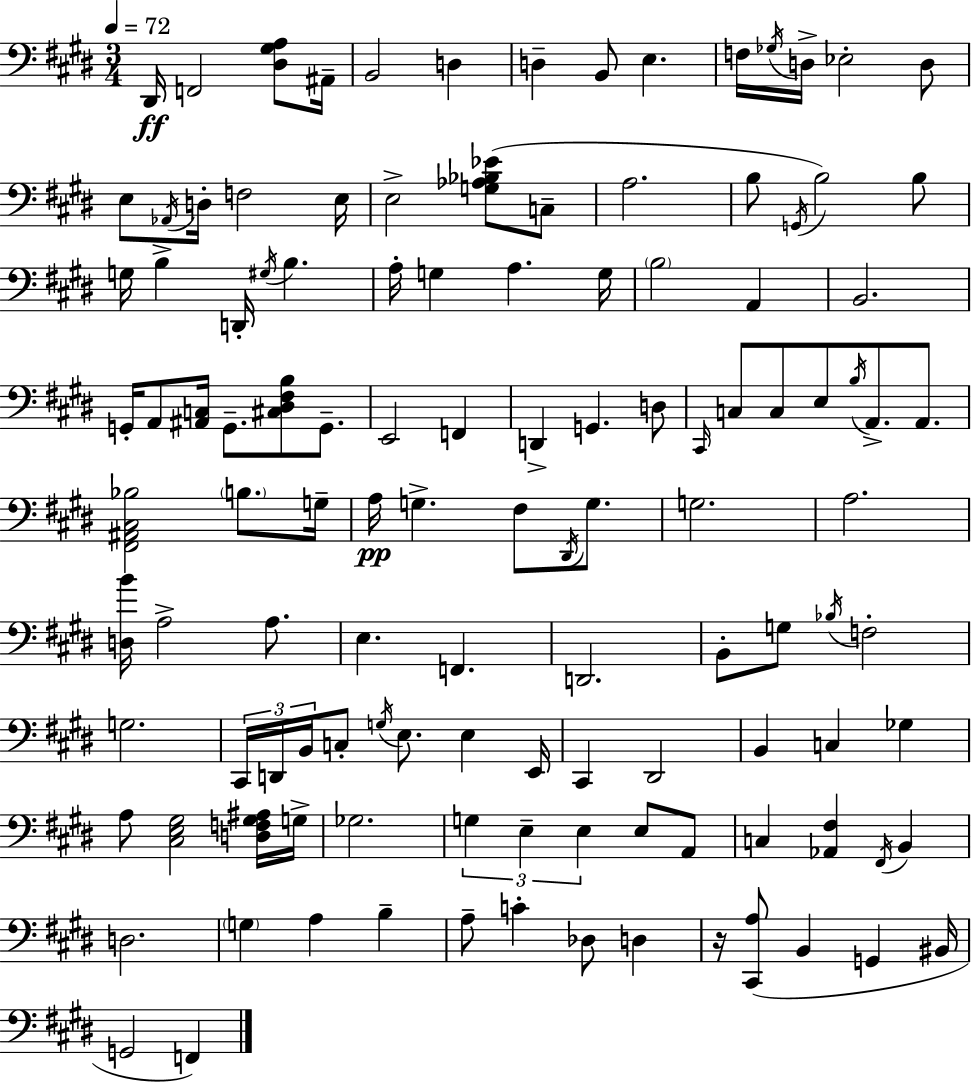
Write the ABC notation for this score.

X:1
T:
M:3/4
L:1/8
Q:1/4=72
K:E clef=bass
!ff!D,,/2 =F,,4 [D,G,A,] !tenuto!^A,,/2 | B,,4 =D,2 | !tenuto!=D,2 B,, E,3 | =F,/2 {/_G,/2} !accent!=D,/2 ._E,4 =D, |
E, {/_A,,/2} .=D,/2 =F,4 E,/2 | !accent!E,4 ([=G,_A,_B,_E] !tenuto!=C, | A,6 | B, {/=G,,/2} B,4) B, |
=G,/2 !accent!B,2 .=D,,/2 {/^G,/2} B,3 | .A,/2 =G,2 A,3 =G,/2 | B,4 A,,2 | B,,6 |
.=G,,/2 A,, [^A,,=C,]/2 !tenuto!=G,,3/2 [^C,D,F,B,] !tenuto!=G,,3/2 | E,,4 =F,,2 | !accent!=D,,2 =G,,3 =D, | {C,,/2} =C, =C, E, {/B,/2} !accent!A,,3/2 A,,3/2 |
[F,,^A,,C,_B,]4 =B,3/2 !tenuto!=G,/2 | !pp!A,/2 !accent!=G,3 F, {/D,,/2} =G,3/2 | =G,6 | A,6 |
[=D,B]/2 !accent!A,4 A,3/2 | E,3 =F,,3 | =D,,6 | .B,, =G, {/_B,/2} .=F,4 |
=G,6 | (3C,,/2 =D,,/2 B,,/2 .=C, {/=G,/2} E,3/2 E,2 E,,/2 | C,,2 D,,4 | B,,2 =C,2 _G,2 |
A, [C,E,G,]4 [=D,=F,G,^A,]/2 !accent!=G,/2 | _G,6 | (3=G,2 !tenuto!E,2 E,2 E, A,, | =C,2 [_A,,F,]2 {/F,,/2} B,,2 |
=D,6 | =G,2 A,2 !tenuto!B,2 | !tenuto!A, .=C2 _D, =D,2 | z/2 ([C,,A,] B,,2 =G,,2 ^B,,/2 |
=G,,4 =F,,2) |]